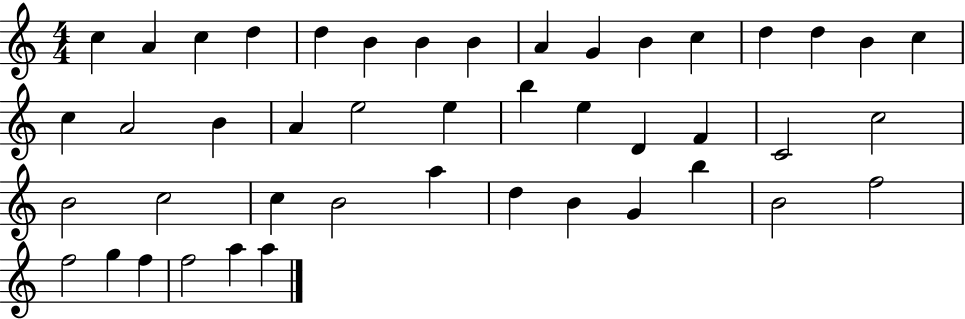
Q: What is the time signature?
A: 4/4